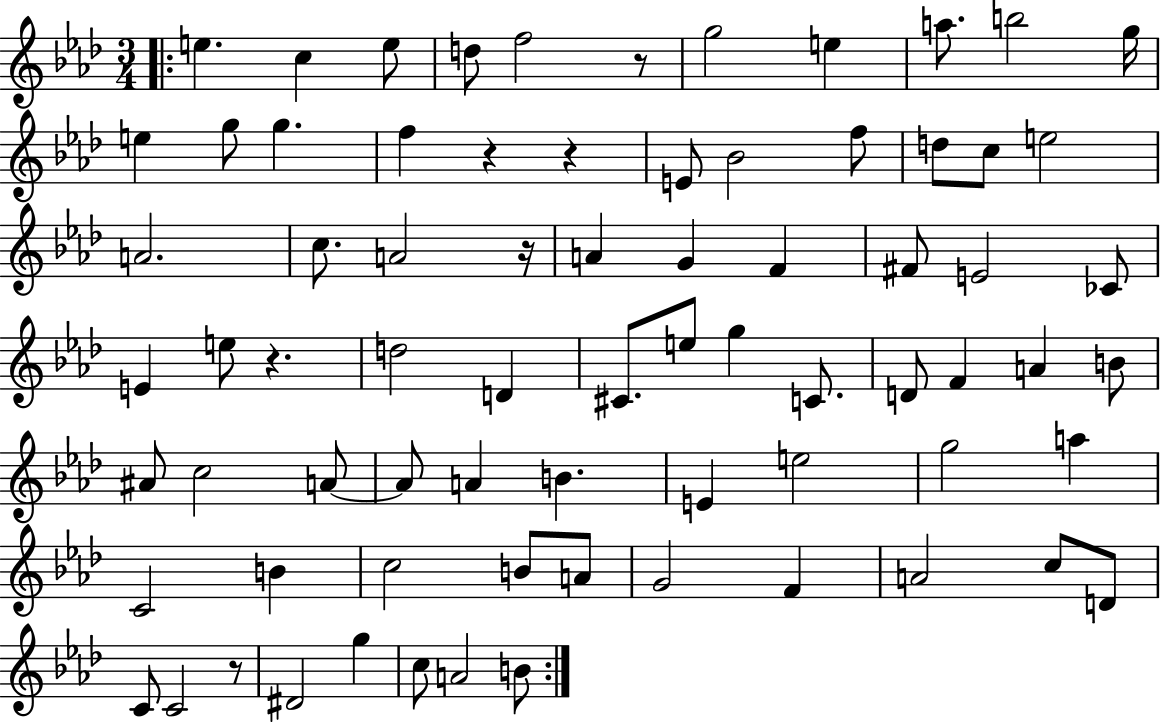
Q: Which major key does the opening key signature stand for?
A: Ab major